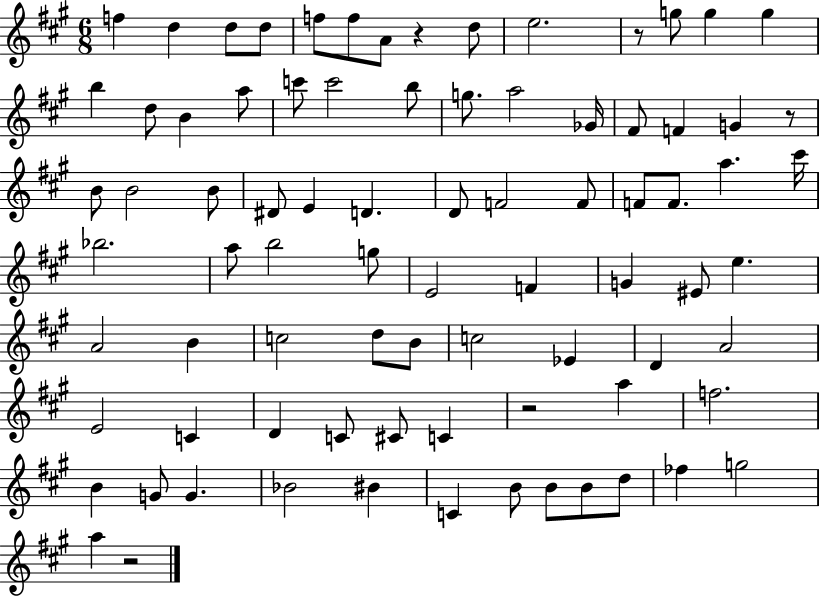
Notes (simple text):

F5/q D5/q D5/e D5/e F5/e F5/e A4/e R/q D5/e E5/h. R/e G5/e G5/q G5/q B5/q D5/e B4/q A5/e C6/e C6/h B5/e G5/e. A5/h Gb4/s F#4/e F4/q G4/q R/e B4/e B4/h B4/e D#4/e E4/q D4/q. D4/e F4/h F4/e F4/e F4/e. A5/q. C#6/s Bb5/h. A5/e B5/h G5/e E4/h F4/q G4/q E#4/e E5/q. A4/h B4/q C5/h D5/e B4/e C5/h Eb4/q D4/q A4/h E4/h C4/q D4/q C4/e C#4/e C4/q R/h A5/q F5/h. B4/q G4/e G4/q. Bb4/h B#4/q C4/q B4/e B4/e B4/e D5/e Fb5/q G5/h A5/q R/h